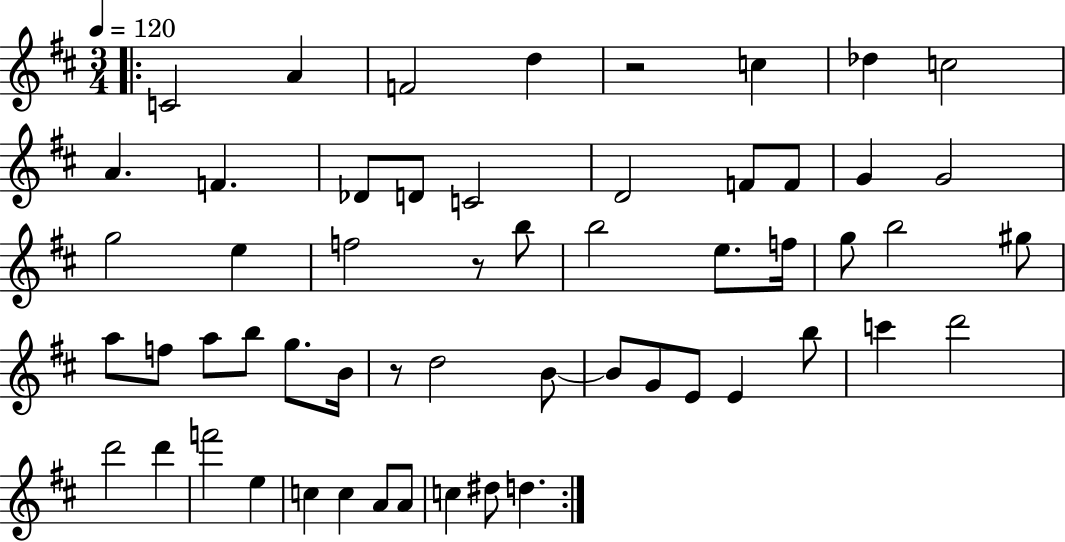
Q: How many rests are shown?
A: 3